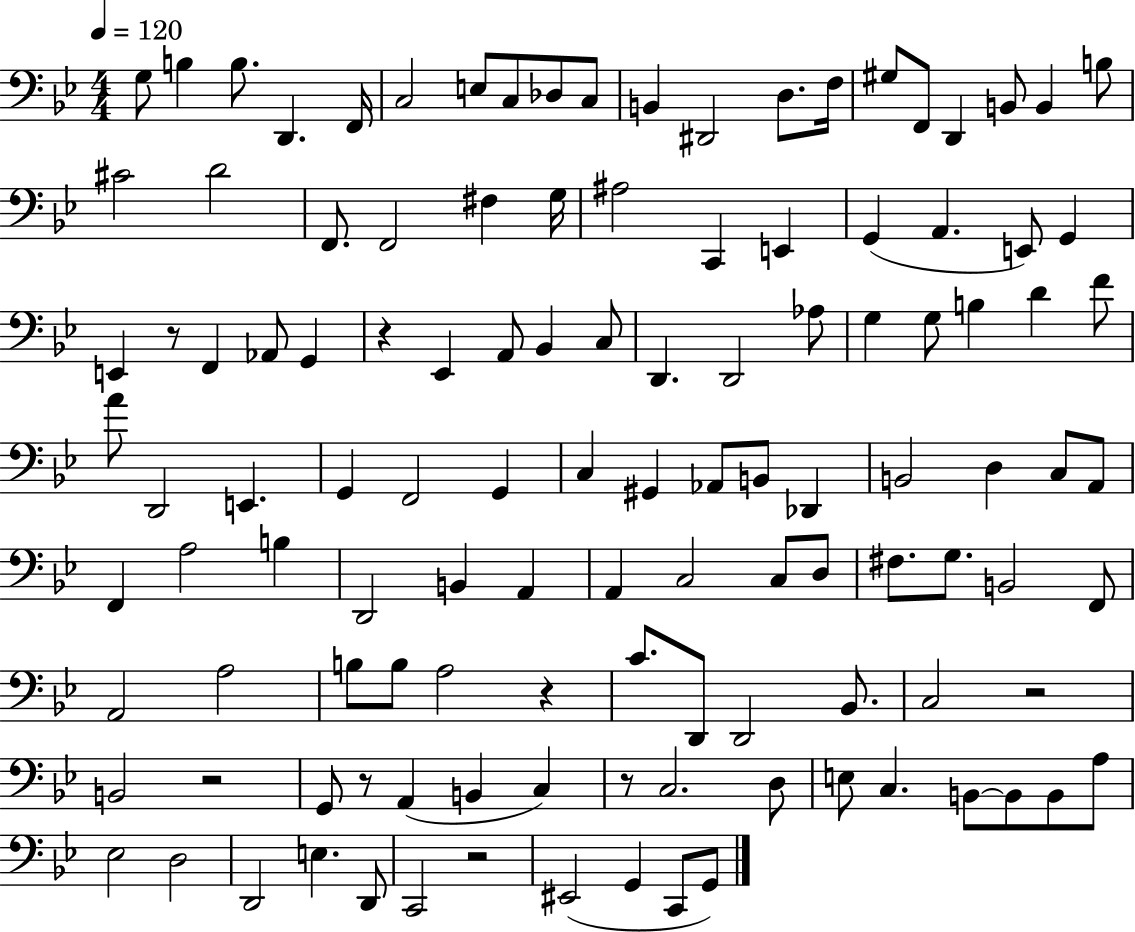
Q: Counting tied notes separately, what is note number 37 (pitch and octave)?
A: G2